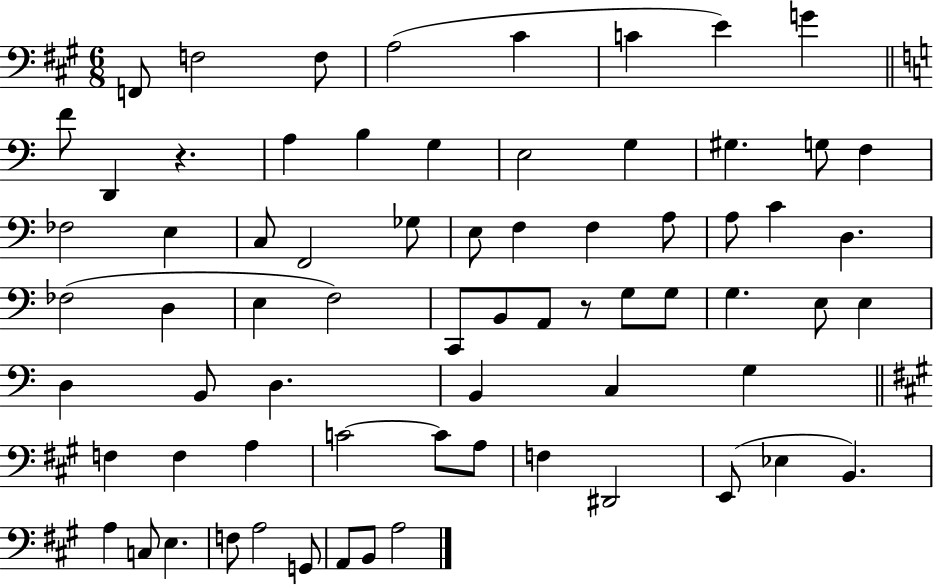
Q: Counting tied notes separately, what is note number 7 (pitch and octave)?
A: E4